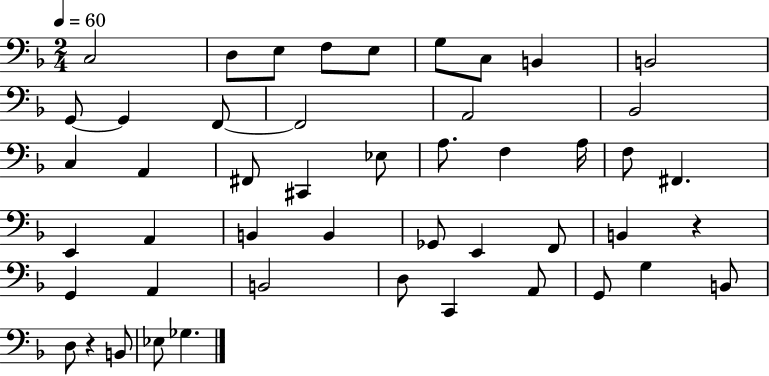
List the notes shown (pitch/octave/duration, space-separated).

C3/h D3/e E3/e F3/e E3/e G3/e C3/e B2/q B2/h G2/e G2/q F2/e F2/h A2/h Bb2/h C3/q A2/q F#2/e C#2/q Eb3/e A3/e. F3/q A3/s F3/e F#2/q. E2/q A2/q B2/q B2/q Gb2/e E2/q F2/e B2/q R/q G2/q A2/q B2/h D3/e C2/q A2/e G2/e G3/q B2/e D3/e R/q B2/e Eb3/e Gb3/q.